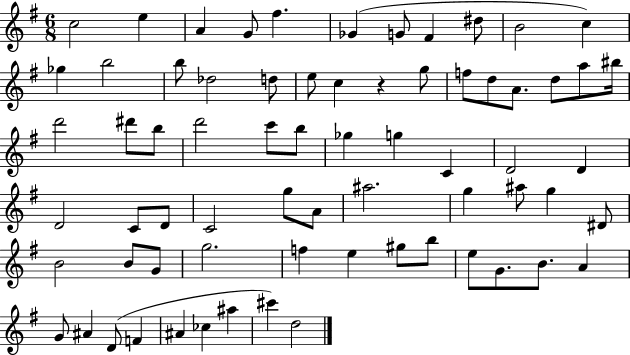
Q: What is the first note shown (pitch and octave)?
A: C5